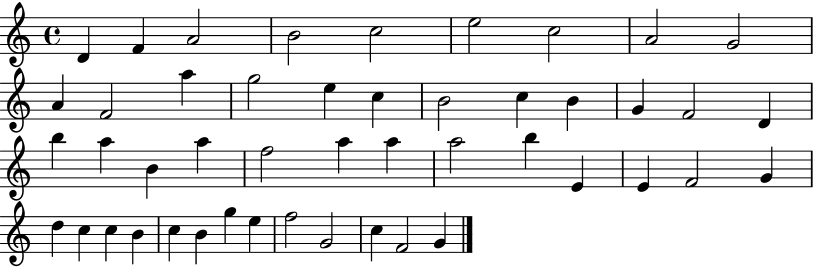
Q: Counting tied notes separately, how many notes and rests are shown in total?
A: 47